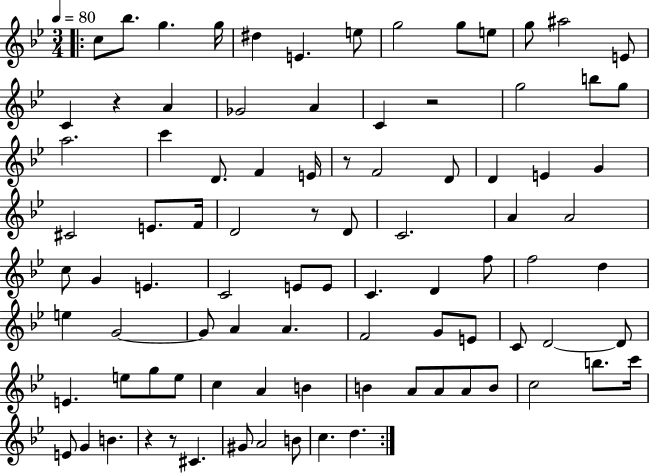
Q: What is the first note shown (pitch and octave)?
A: C5